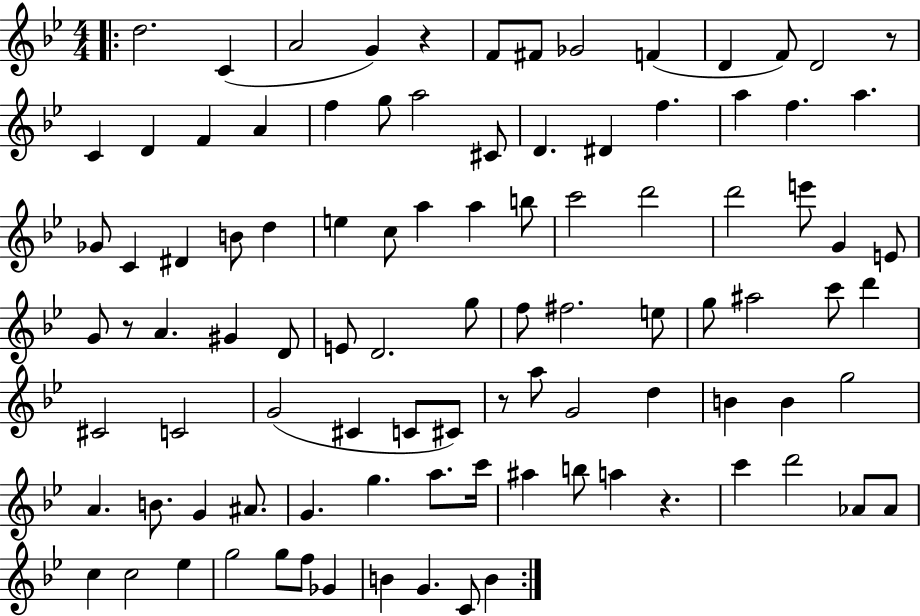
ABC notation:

X:1
T:
M:4/4
L:1/8
K:Bb
|: d6 (C2 | A4 G2) z2 | F ^F _G4 (=F2 | D2 F) D4 z |
C2 D2 F2 A2 | f2 g a4 ^C | D3 ^D2 f3 | a2 f3 a3 |
_G C2 ^D2 =B =d2 | =e2 c a2 a2 =b | c'4 d'4 | d'4 =e' G2 =E |
G z A3 ^G2 D | =E D6 g | f ^f6 =e | g ^a4 c' d'2 |
^C4 =C4 | (G4 ^C2 =C ^C) | z a G4 d2 | =B2 =B2 g4 |
A3 =B3/2 G2 ^A3/2 | G3 g3 a3/2 c'/2 | ^a2 =b =a2 z3 | c'2 d'4 _A _A |
c2 c4 e2 | g4 g f _G2 | =B2 G3 C =B2 :|